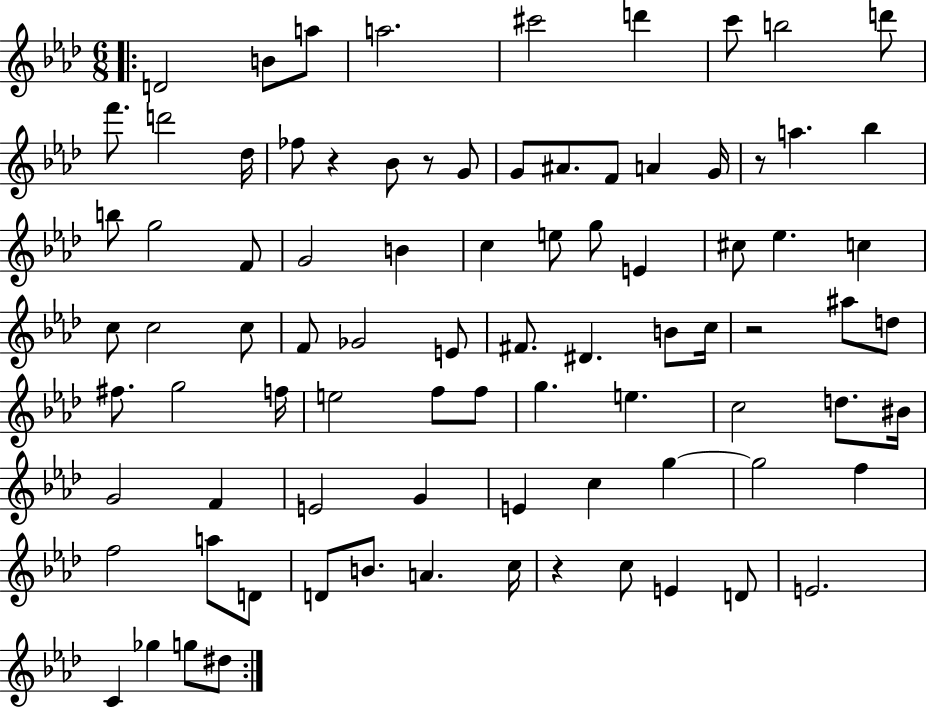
{
  \clef treble
  \numericTimeSignature
  \time 6/8
  \key aes \major
  \repeat volta 2 { \bar ".|:" d'2 b'8 a''8 | a''2. | cis'''2 d'''4 | c'''8 b''2 d'''8 | \break f'''8. d'''2 des''16 | fes''8 r4 bes'8 r8 g'8 | g'8 ais'8. f'8 a'4 g'16 | r8 a''4. bes''4 | \break b''8 g''2 f'8 | g'2 b'4 | c''4 e''8 g''8 e'4 | cis''8 ees''4. c''4 | \break c''8 c''2 c''8 | f'8 ges'2 e'8 | fis'8. dis'4. b'8 c''16 | r2 ais''8 d''8 | \break fis''8. g''2 f''16 | e''2 f''8 f''8 | g''4. e''4. | c''2 d''8. bis'16 | \break g'2 f'4 | e'2 g'4 | e'4 c''4 g''4~ | g''2 f''4 | \break f''2 a''8 d'8 | d'8 b'8. a'4. c''16 | r4 c''8 e'4 d'8 | e'2. | \break c'4 ges''4 g''8 dis''8 | }
}